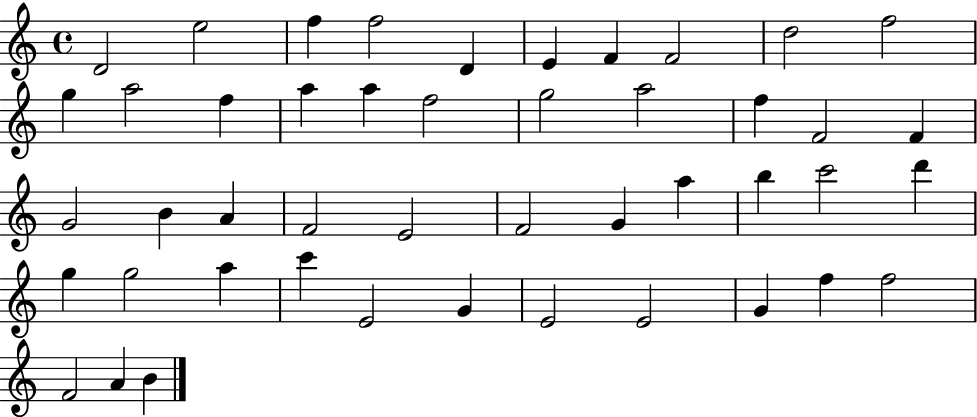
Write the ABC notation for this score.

X:1
T:
M:C
L:1/8
K:C
D4 e4 | f2 f4 D2 | E2 F2 F4 | d4 f4 |
g2 a4 f2 | a2 a2 f4 | g4 a4 | f2 F4 F2 |
G4 B2 A2 | F4 E4 | F4 G2 a2 | b2 c'4 d'2 |
g2 g4 a2 | c'2 E4 G2 | E4 E4 | G2 f2 f4 |
F4 A2 B2 |]